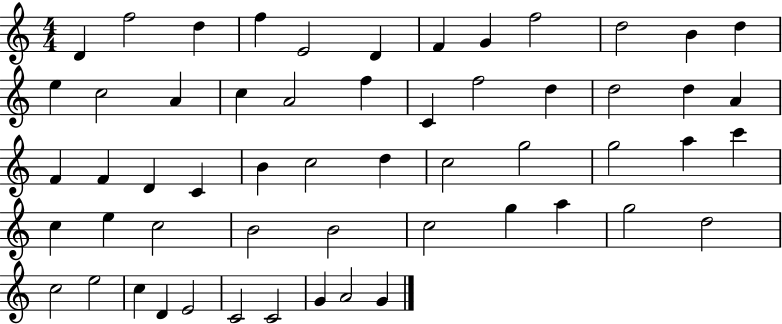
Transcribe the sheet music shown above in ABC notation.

X:1
T:
M:4/4
L:1/8
K:C
D2 f4 d2 | f2 E4 D2 | F2 G2 f4 | d4 B2 d2 |
e2 c4 A2 | c2 A4 f2 | C2 f4 d2 | d4 d2 A2 |
F2 F2 D2 C2 | B2 c4 d2 | c4 g4 | g4 a2 c'2 |
c2 e2 c4 | B4 B4 | c4 g2 a2 | g4 d4 |
c4 e4 | c2 D2 E4 | C4 C4 | G2 A4 G2 |]